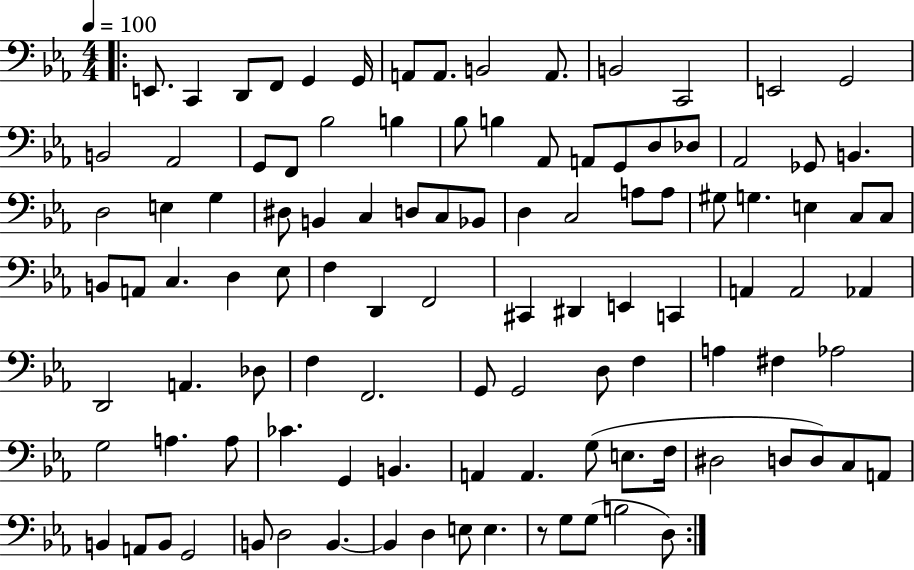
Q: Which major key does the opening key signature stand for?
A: Eb major